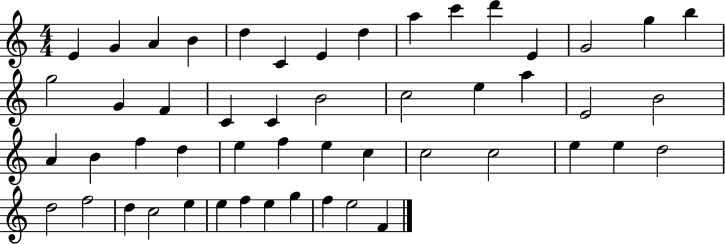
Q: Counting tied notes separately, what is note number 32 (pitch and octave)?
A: F5